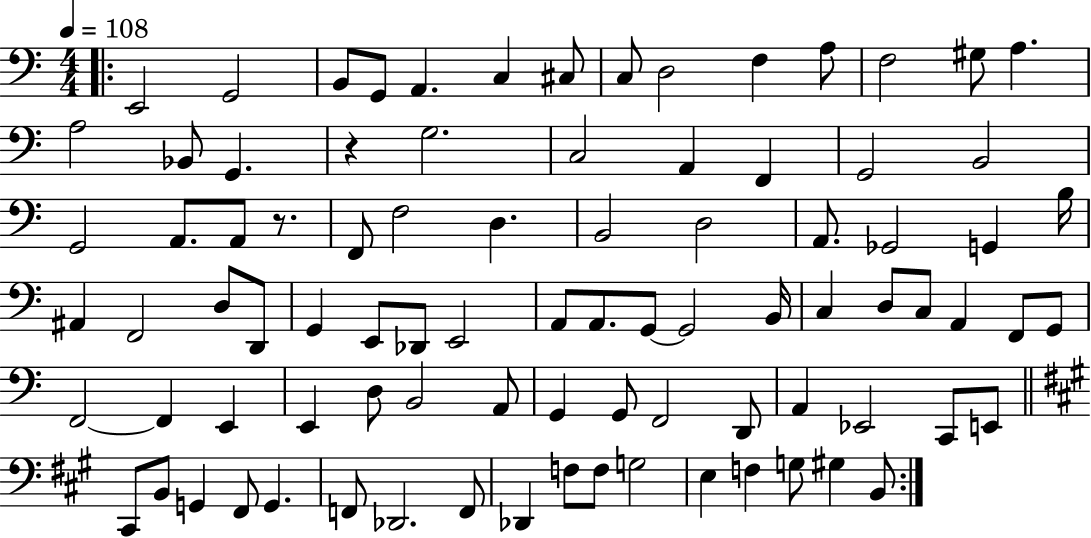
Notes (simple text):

E2/h G2/h B2/e G2/e A2/q. C3/q C#3/e C3/e D3/h F3/q A3/e F3/h G#3/e A3/q. A3/h Bb2/e G2/q. R/q G3/h. C3/h A2/q F2/q G2/h B2/h G2/h A2/e. A2/e R/e. F2/e F3/h D3/q. B2/h D3/h A2/e. Gb2/h G2/q B3/s A#2/q F2/h D3/e D2/e G2/q E2/e Db2/e E2/h A2/e A2/e. G2/e G2/h B2/s C3/q D3/e C3/e A2/q F2/e G2/e F2/h F2/q E2/q E2/q D3/e B2/h A2/e G2/q G2/e F2/h D2/e A2/q Eb2/h C2/e E2/e C#2/e B2/e G2/q F#2/e G2/q. F2/e Db2/h. F2/e Db2/q F3/e F3/e G3/h E3/q F3/q G3/e G#3/q B2/e